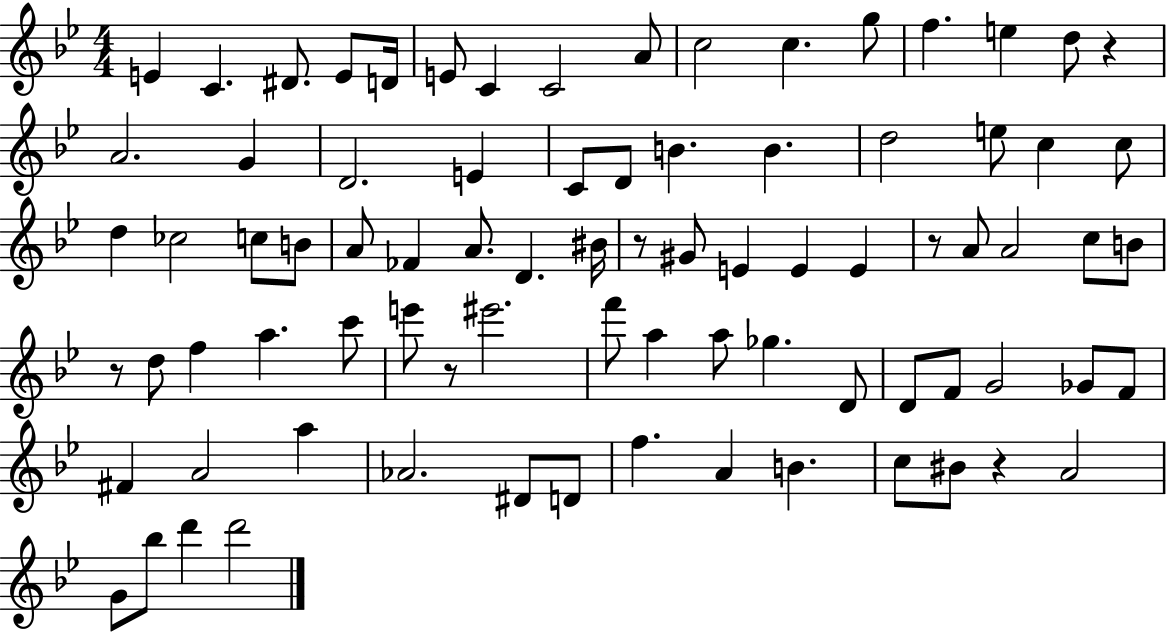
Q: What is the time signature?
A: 4/4